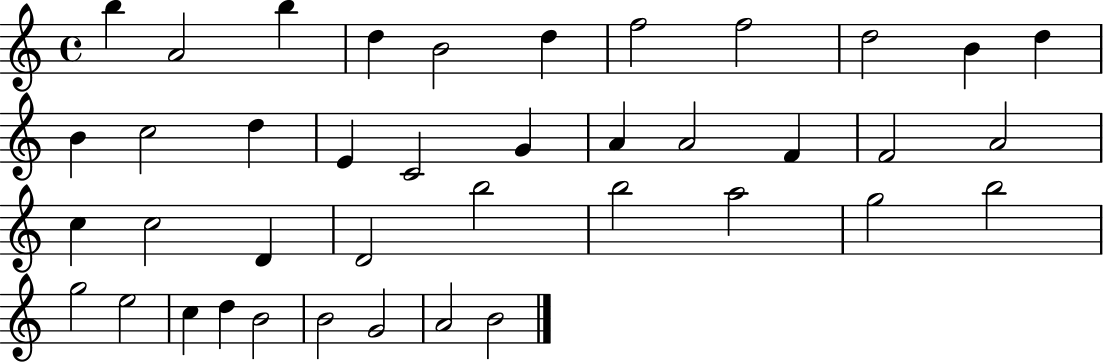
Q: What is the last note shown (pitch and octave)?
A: B4